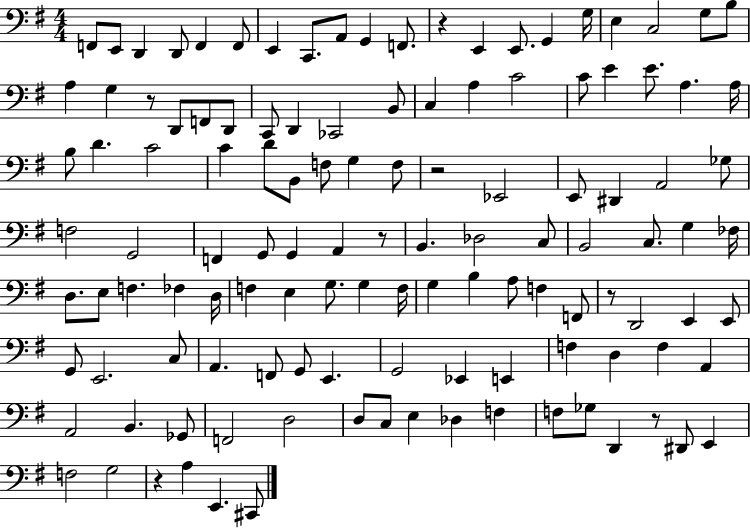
F2/e E2/e D2/q D2/e F2/q F2/e E2/q C2/e. A2/e G2/q F2/e. R/q E2/q E2/e. G2/q G3/s E3/q C3/h G3/e B3/e A3/q G3/q R/e D2/e F2/e D2/e C2/e D2/q Cb2/h B2/e C3/q A3/q C4/h C4/e E4/q E4/e. A3/q. A3/s B3/e D4/q. C4/h C4/q D4/e B2/e F3/e G3/q F3/e R/h Eb2/h E2/e D#2/q A2/h Gb3/e F3/h G2/h F2/q G2/e G2/q A2/q R/e B2/q. Db3/h C3/e B2/h C3/e. G3/q Fb3/s D3/e. E3/e F3/q. Fb3/q D3/s F3/q E3/q G3/e. G3/q F3/s G3/q B3/q A3/e F3/q F2/e R/e D2/h E2/q E2/e G2/e E2/h. C3/e A2/q. F2/e G2/e E2/q. G2/h Eb2/q E2/q F3/q D3/q F3/q A2/q A2/h B2/q. Gb2/e F2/h D3/h D3/e C3/e E3/q Db3/q F3/q F3/e Gb3/e D2/q R/e D#2/e E2/q F3/h G3/h R/q A3/q E2/q. C#2/e